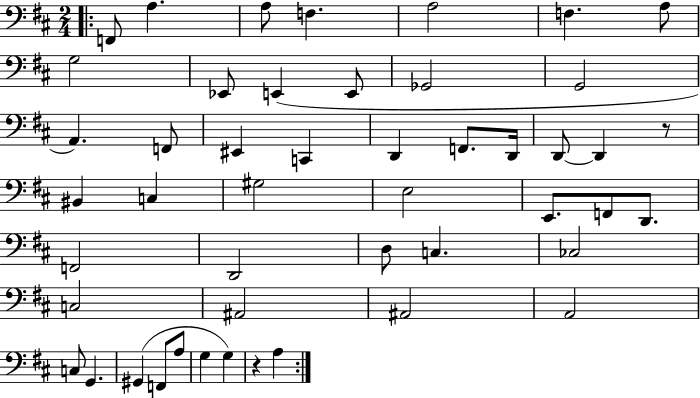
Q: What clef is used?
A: bass